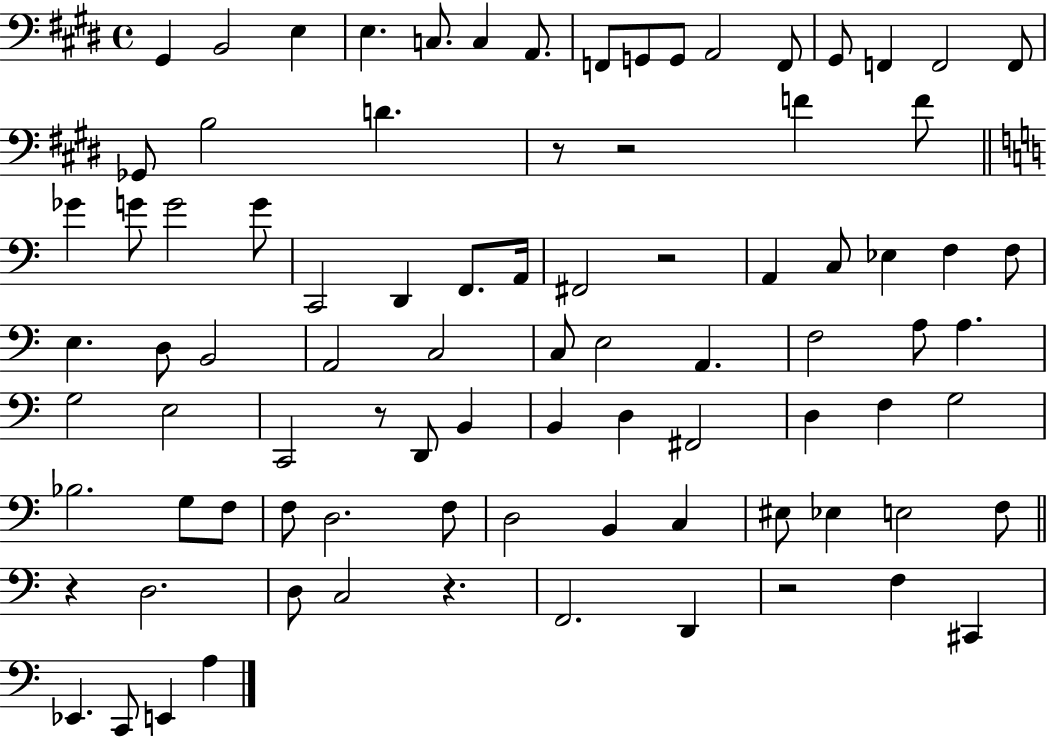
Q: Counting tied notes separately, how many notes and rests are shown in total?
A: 88